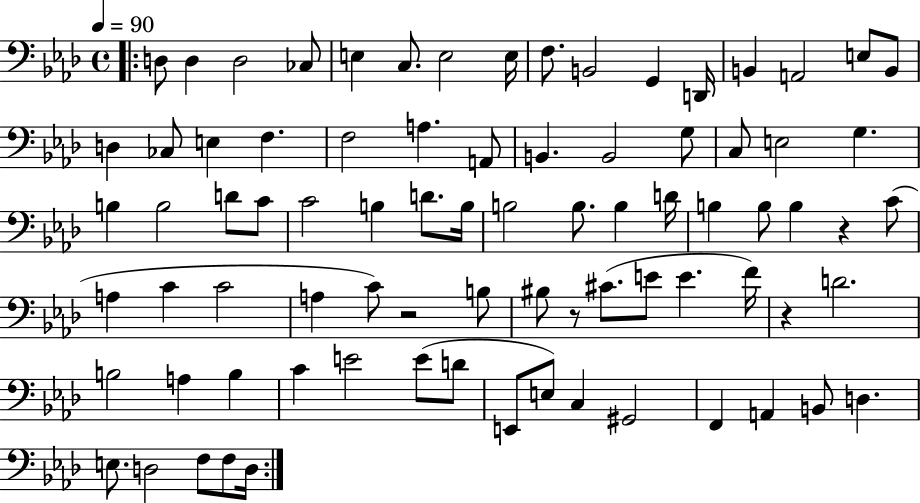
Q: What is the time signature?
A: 4/4